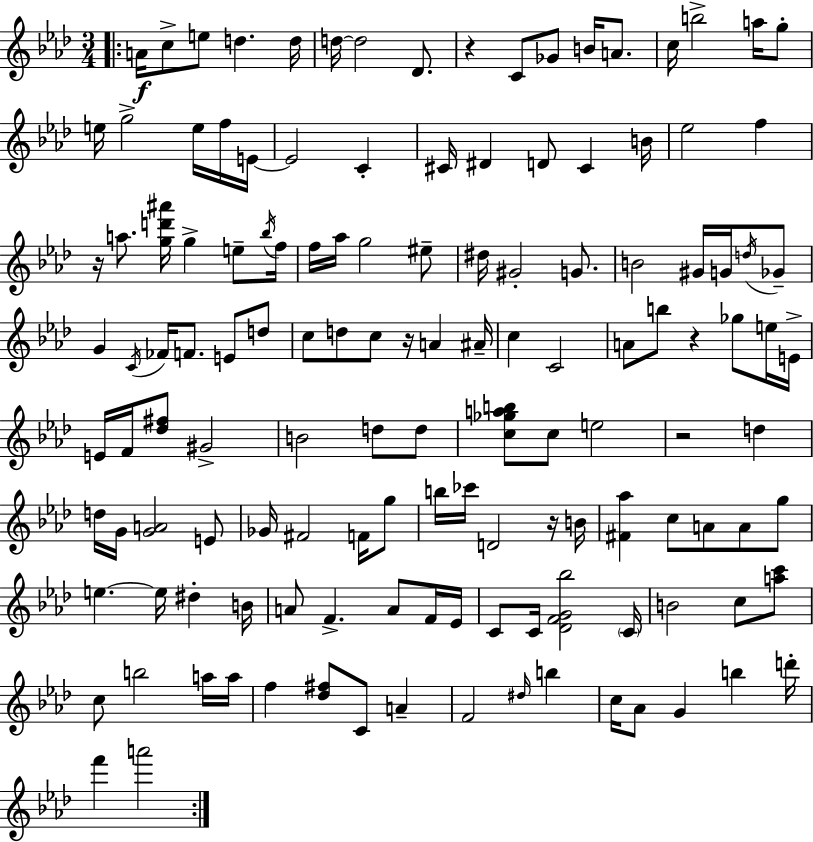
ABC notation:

X:1
T:
M:3/4
L:1/8
K:Fm
|: !f!=A/2 !accent!c =e =d3 =d/2 | =d/2- =d4 _D3/2 | z2 C _G =B/2 =A3/2 | c/2 !accent!=b4 =a/2 .g |
=e/2 !accent!g4 =e/2 f/2 =E/2- | =E4 .C2 | ^C/2 ^D2 =D ^C2 =B/2 | e4 f2 |
z/2 =a3/2 [g=d'^a']/2 !accent!g2 !tenuto!=e {/b/2} f/2 | f/2 a/2 g4 !tenuto!^e | ^d/2 .^G4 =G3/2 | =B4 ^G/2 =G/2 {/=d/2} !tenuto!_G |
G2 {/C/2} _F/2 =F3/2 =E =d | c =d c z/2 =A2 !tenuto!^A/2 | c2 C4 | =A =b z2 _g =e/2 !accent!=E/2 |
=E/2 F/2 [d^f] !accent!^G4 | =B4 =d =d | [c_g=a=b] c =e4 | z4 =d2 |
=d/2 G/2 [G=A]4 =E | _G/2 ^F4 =F/2 =g | =b/2 _c'/2 =D4 z/2 =B/2 | [^Fa]2 c =A =A g |
=e3- =e/2 .^d2 =B/2 | =A !accent!F3 =A F/2 E/2 | C C/2 [DFGb]4 C/2 | =B4 c [=ac'] |
c =b4 =a/2 =a/2 | f2 [d^f] C !tenuto!=A2 | F4 {^d/2} =b2 | c/2 A G2 =b2 .=d'/2 |
f'2 =a'4 :|